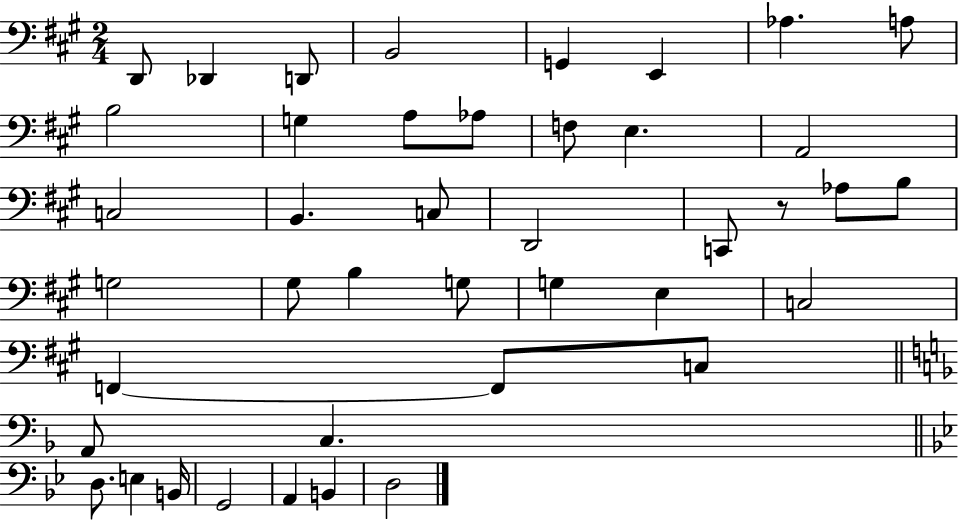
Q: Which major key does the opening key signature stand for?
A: A major